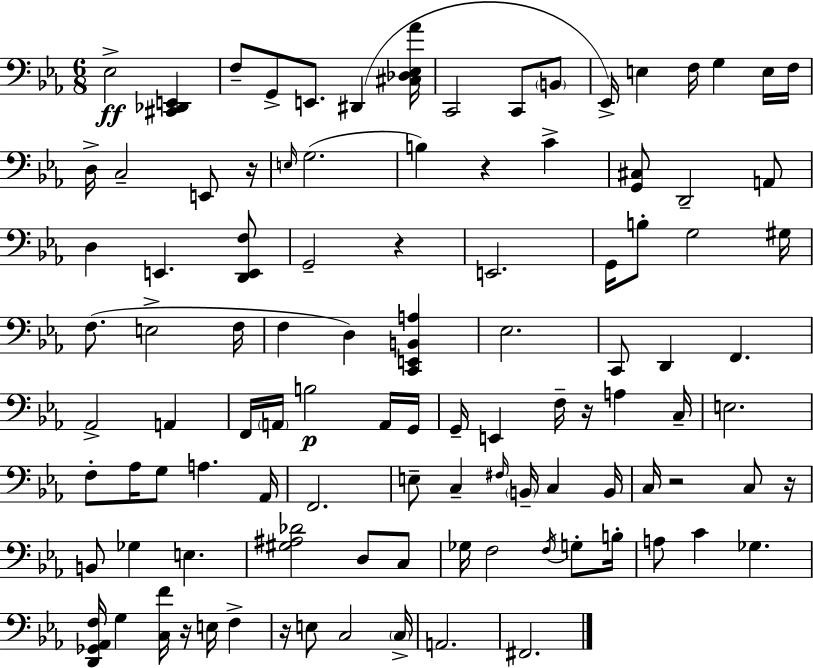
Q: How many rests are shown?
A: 8